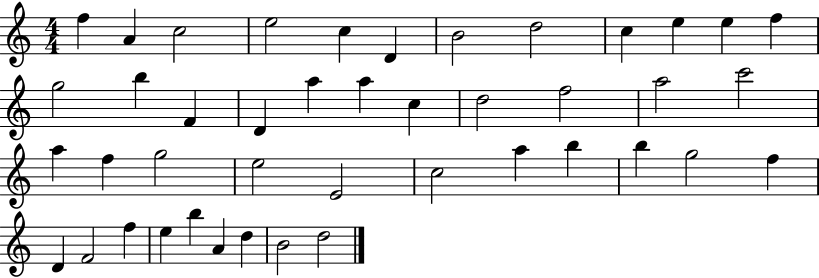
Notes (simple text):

F5/q A4/q C5/h E5/h C5/q D4/q B4/h D5/h C5/q E5/q E5/q F5/q G5/h B5/q F4/q D4/q A5/q A5/q C5/q D5/h F5/h A5/h C6/h A5/q F5/q G5/h E5/h E4/h C5/h A5/q B5/q B5/q G5/h F5/q D4/q F4/h F5/q E5/q B5/q A4/q D5/q B4/h D5/h